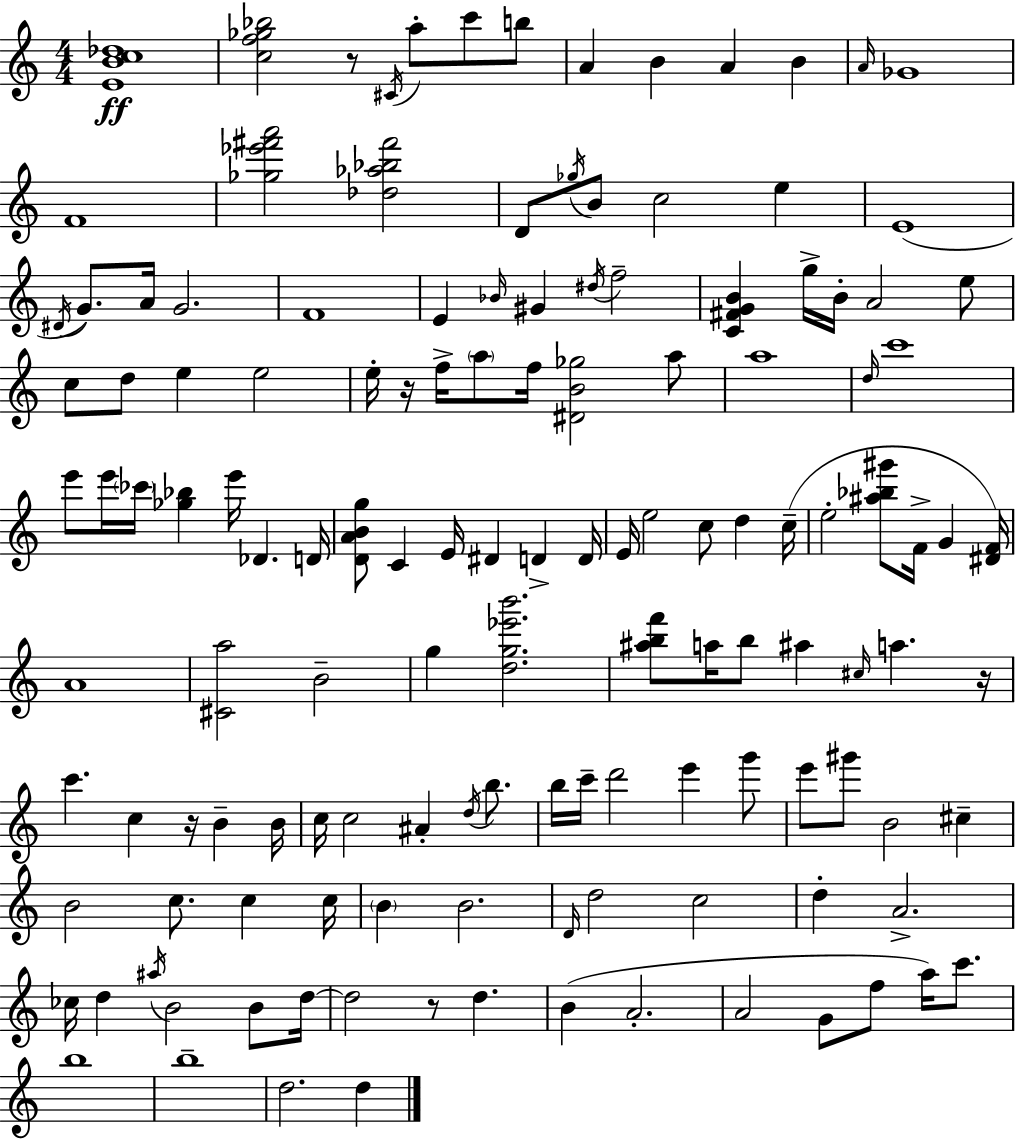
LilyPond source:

{
  \clef treble
  \numericTimeSignature
  \time 4/4
  \key c \major
  <e' b' c'' des''>1\ff | <c'' f'' ges'' bes''>2 r8 \acciaccatura { cis'16 } a''8-. c'''8 b''8 | a'4 b'4 a'4 b'4 | \grace { a'16 } ges'1 | \break f'1 | <ges'' ees''' fis''' a'''>2 <des'' aes'' bes'' fis'''>2 | d'8 \acciaccatura { ges''16 } b'8 c''2 e''4 | e'1( | \break \acciaccatura { dis'16 } g'8.) a'16 g'2. | f'1 | e'4 \grace { bes'16 } gis'4 \acciaccatura { dis''16 } f''2-- | <c' fis' g' b'>4 g''16-> b'16-. a'2 e''8 | \break c''8 d''8 e''4 e''2 | e''16-. r16 f''16-> \parenthesize a''8 f''16 <dis' b' ges''>2 a''8 | a''1 | \grace { d''16 } c'''1 | \break e'''8 e'''16 \parenthesize ces'''16 <ges'' bes''>4 e'''16 des'4. d'16 | <d' a' b' g''>8 c'4 e'16 dis'4 d'4-> d'16 | e'16 e''2 c''8 d''4 c''16--( | e''2-. <ais'' bes'' gis'''>8 f'16-> g'4 <dis' f'>16) | \break a'1 | <cis' a''>2 b'2-- | g''4 <d'' g'' ees''' b'''>2. | <ais'' b'' f'''>8 a''16 b''8 ais''4 \grace { cis''16 } a''4. r16 | \break c'''4. c''4 r16 b'4-- b'16 | c''16 c''2 ais'4-. \acciaccatura { d''16 } b''8. | b''16 c'''16-- d'''2 e'''4 g'''8 | e'''8 gis'''8 b'2 cis''4-- | \break b'2 c''8. c''4 c''16 | \parenthesize b'4 b'2. | \grace { d'16 } d''2 c''2 | d''4-. a'2.-> | \break ces''16 d''4 \acciaccatura { ais''16 } b'2 b'8 d''16~ | d''2 r8 d''4. | b'4( a'2.-. | a'2 g'8 f''8 a''16) c'''8. | \break b''1 | b''1-- | d''2. d''4 | \bar "|."
}